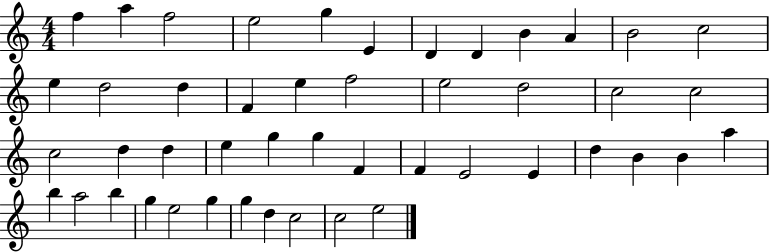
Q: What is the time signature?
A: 4/4